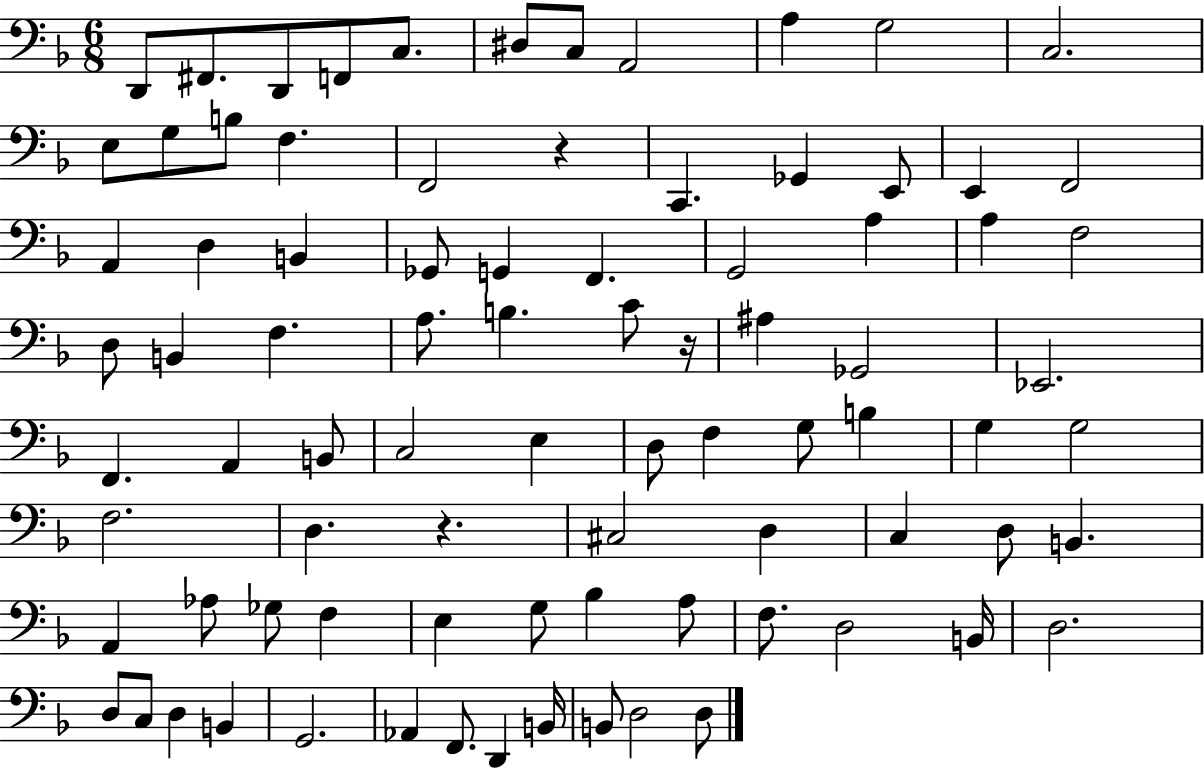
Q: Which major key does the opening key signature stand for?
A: F major